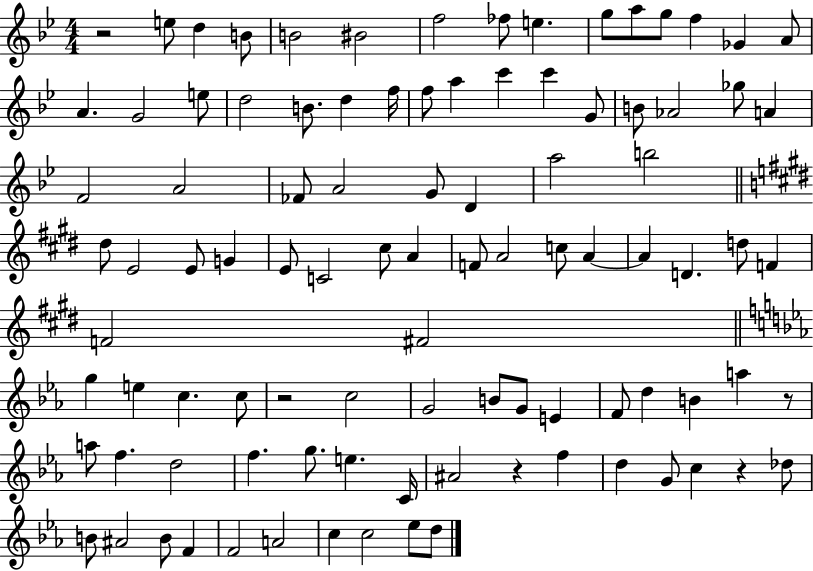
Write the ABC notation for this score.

X:1
T:
M:4/4
L:1/8
K:Bb
z4 =e d2 =B | =B4 ^B4 | f4 _f =e3 | g a g f2 _G2 A |
A3 G4 =e | d4 =B3/2 d2 f/2 | f a2 c'2 c'2 G | =B _A4 _g =A2 |
F4 A4 | _F A4 G D2 | a4 =b4 ||
K:E
d E4 E =G2 | E =C4 ^c A2 | =F A4 =c A2- | A2 =D3 =d =F2 |
=F4 ^F4 ||
K:Cm
g2 =e2 c3 c | z4 c4 | G4 =B G =E2 | F d2 =B2 =a2 z |
=a f3 d4 | f3 g3/2 =e3 C/2 | ^A4 z2 f2 | d2 G c2 z2 _d |
=B ^A4 =B F2 | F4 =A4 | c2 c4 e d |]